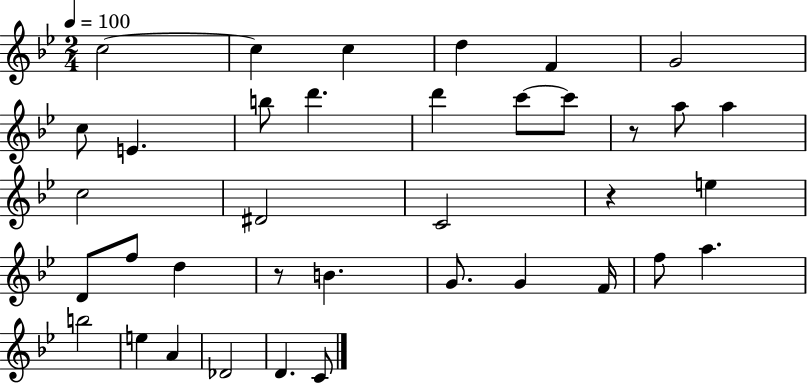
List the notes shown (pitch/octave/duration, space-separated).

C5/h C5/q C5/q D5/q F4/q G4/h C5/e E4/q. B5/e D6/q. D6/q C6/e C6/e R/e A5/e A5/q C5/h D#4/h C4/h R/q E5/q D4/e F5/e D5/q R/e B4/q. G4/e. G4/q F4/s F5/e A5/q. B5/h E5/q A4/q Db4/h D4/q. C4/e